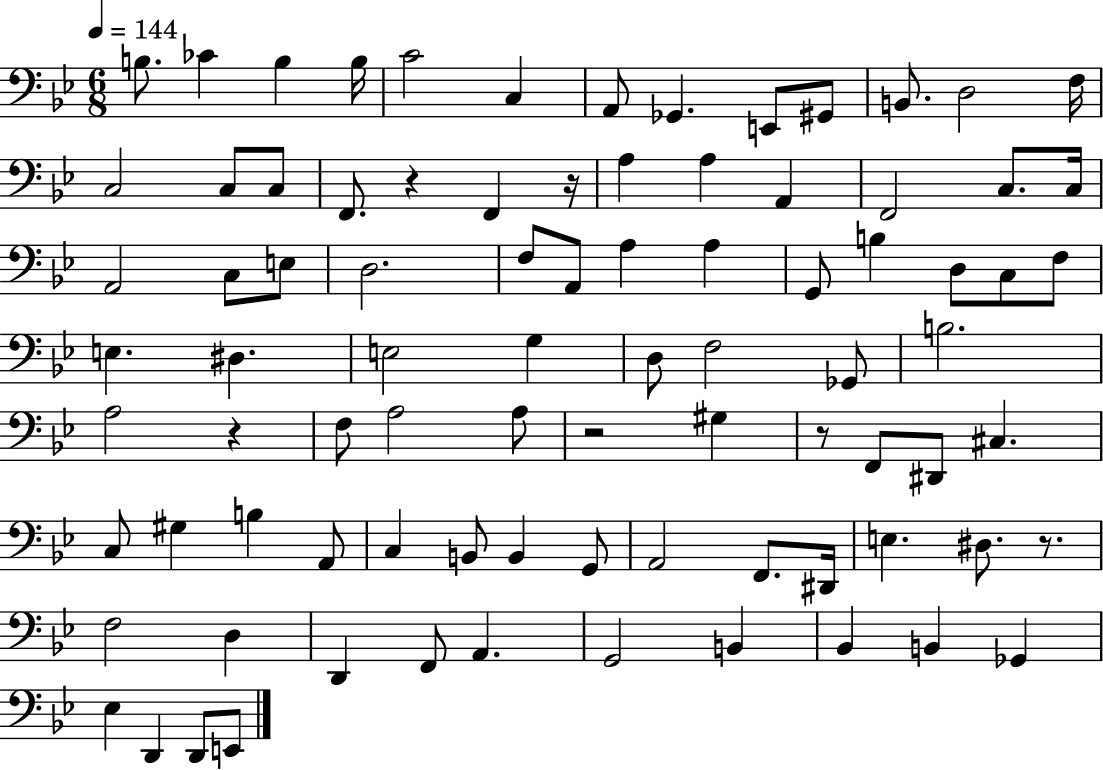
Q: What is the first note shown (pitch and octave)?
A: B3